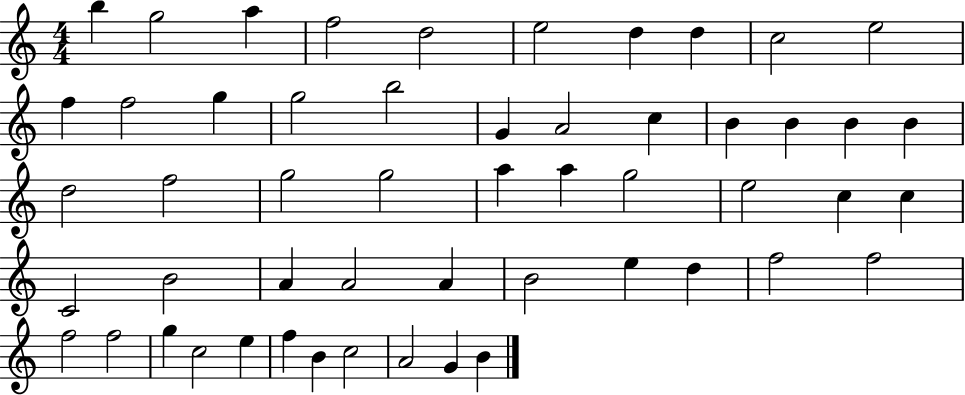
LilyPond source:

{
  \clef treble
  \numericTimeSignature
  \time 4/4
  \key c \major
  b''4 g''2 a''4 | f''2 d''2 | e''2 d''4 d''4 | c''2 e''2 | \break f''4 f''2 g''4 | g''2 b''2 | g'4 a'2 c''4 | b'4 b'4 b'4 b'4 | \break d''2 f''2 | g''2 g''2 | a''4 a''4 g''2 | e''2 c''4 c''4 | \break c'2 b'2 | a'4 a'2 a'4 | b'2 e''4 d''4 | f''2 f''2 | \break f''2 f''2 | g''4 c''2 e''4 | f''4 b'4 c''2 | a'2 g'4 b'4 | \break \bar "|."
}